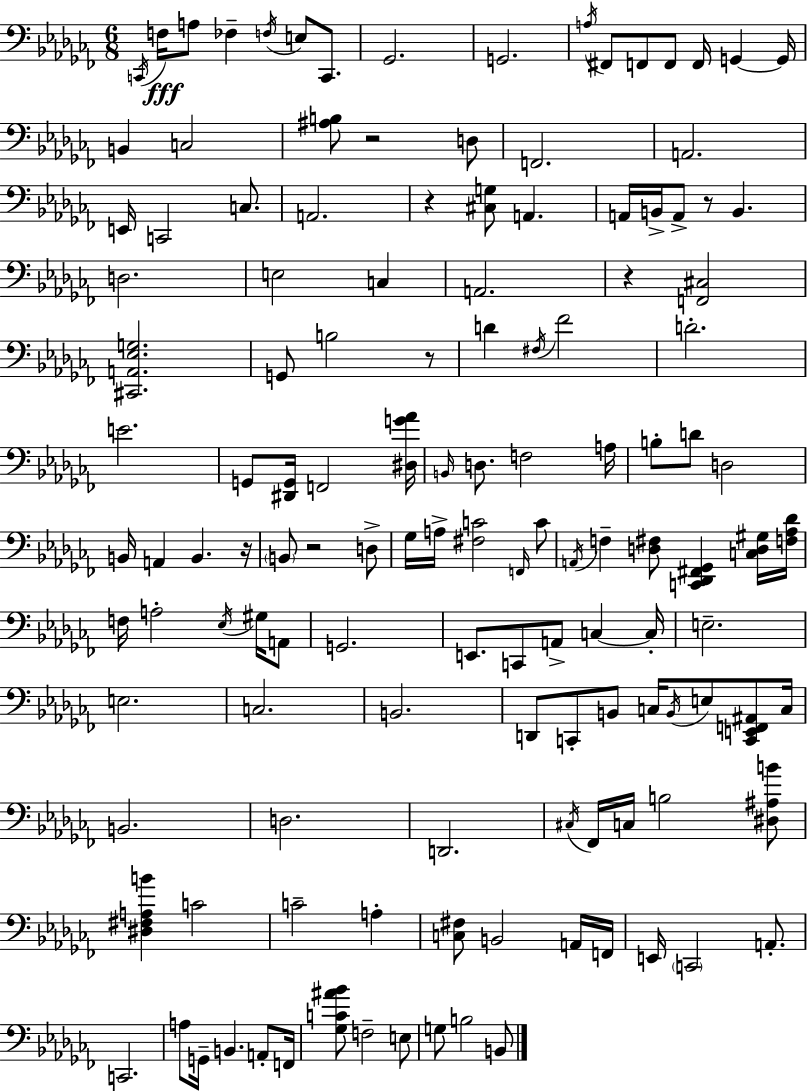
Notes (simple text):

{C2/s} F3/s A3/e Fb3/q {F3/s} E3/e C2/e. Gb2/h. G2/h. {A3/s} F#2/e F2/e F2/e F2/s G2/q G2/s B2/q C3/h [A#3,B3]/e R/h D3/e F2/h. A2/h. E2/s C2/h C3/e. A2/h. R/q [C#3,G3]/e A2/q. A2/s B2/s A2/e R/e B2/q. D3/h. E3/h C3/q A2/h. R/q [F2,C#3]/h [C#2,A2,Eb3,G3]/h. G2/e B3/h R/e D4/q {F#3/s} Fb4/h D4/h. E4/h. G2/e [D#2,G2]/s F2/h [D#3,G4,Ab4]/s {B2/s} D3/e. F3/h A3/s B3/e D4/e D3/h B2/s A2/q B2/q. R/s B2/e R/h D3/e Gb3/s A3/s [F#3,C4]/h {F2/s} C4/e {A2/s} F3/q [D3,F#3]/e [C2,Db2,F#2,Gb2]/q [C3,D3,G#3]/s [F3,Ab3,Db4]/s F3/s A3/h {Eb3/s} G#3/s A2/e G2/h. E2/e. C2/e A2/e C3/q C3/s E3/h. E3/h. C3/h. B2/h. D2/e C2/e B2/e C3/s {B2/s} E3/e [C2,E2,F2,A#2]/e C3/s B2/h. D3/h. D2/h. {C#3/s} Fb2/s C3/s B3/h [D#3,A#3,B4]/e [D#3,F#3,A3,B4]/q C4/h C4/h A3/q [C3,F#3]/e B2/h A2/s F2/s E2/s C2/h A2/e. C2/h. A3/e G2/s B2/q. A2/e F2/s [Gb3,C4,A#4,Bb4]/e F3/h E3/e G3/e B3/h B2/e